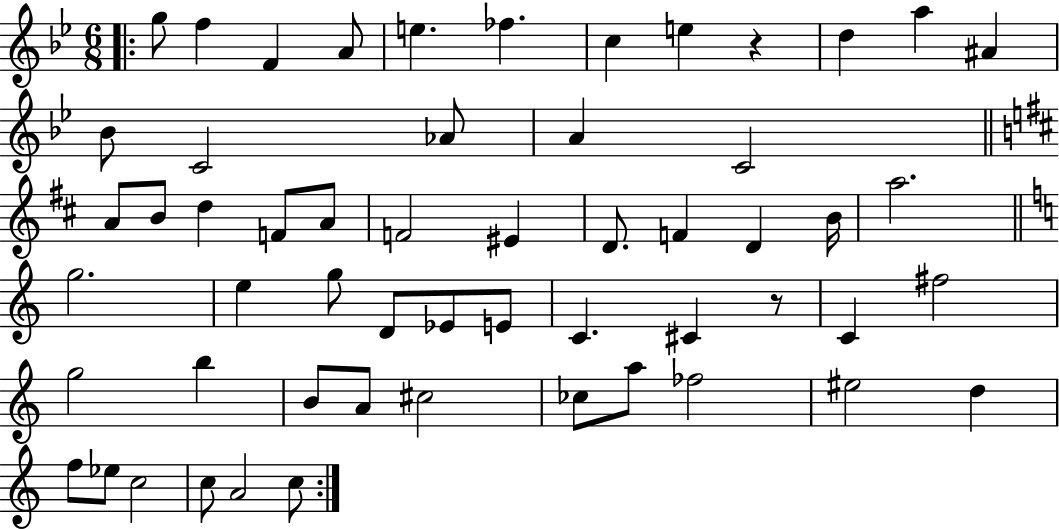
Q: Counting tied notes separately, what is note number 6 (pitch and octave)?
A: Fb5